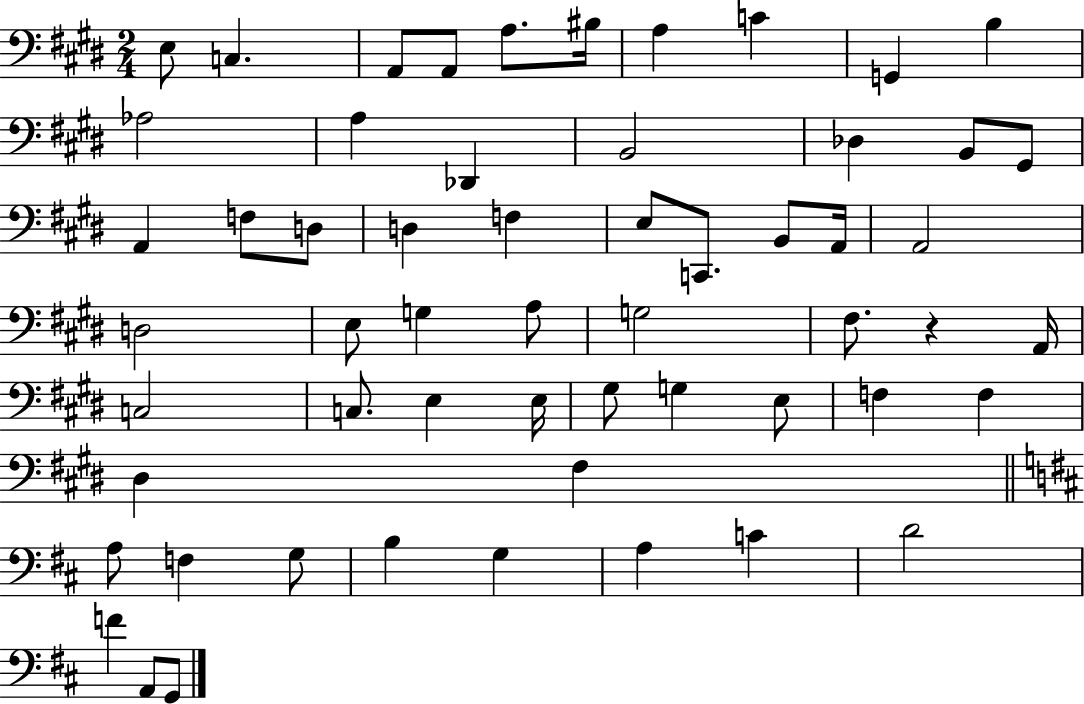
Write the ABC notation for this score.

X:1
T:
M:2/4
L:1/8
K:E clef=bass
E, =C,3 | A,, A,, A,3/2 ^B,/2 | A,2 =C2 | =G,,2 B,2 |
_A,4 | A,2 _D,,2 | B,,4 | _D,2 B,, G,, |
A,,2 =F, =D, | =D,2 =F,2 | E, =C,,3/2 B,, A,,/2 | A,,4 |
=D,4 | E, =G,2 A, | =G,4 | F,3/2 z2 A,,/2 |
=C,4 | =C,3/2 E,2 E,/2 | G, =G,2 E, | =F,2 =F,2 |
D,2 F,2 ||
K:D clef=bass
A, =F,2 G, | B,2 G,2 | A,2 =C2 | D4 |
=F2 A,, G,, |]